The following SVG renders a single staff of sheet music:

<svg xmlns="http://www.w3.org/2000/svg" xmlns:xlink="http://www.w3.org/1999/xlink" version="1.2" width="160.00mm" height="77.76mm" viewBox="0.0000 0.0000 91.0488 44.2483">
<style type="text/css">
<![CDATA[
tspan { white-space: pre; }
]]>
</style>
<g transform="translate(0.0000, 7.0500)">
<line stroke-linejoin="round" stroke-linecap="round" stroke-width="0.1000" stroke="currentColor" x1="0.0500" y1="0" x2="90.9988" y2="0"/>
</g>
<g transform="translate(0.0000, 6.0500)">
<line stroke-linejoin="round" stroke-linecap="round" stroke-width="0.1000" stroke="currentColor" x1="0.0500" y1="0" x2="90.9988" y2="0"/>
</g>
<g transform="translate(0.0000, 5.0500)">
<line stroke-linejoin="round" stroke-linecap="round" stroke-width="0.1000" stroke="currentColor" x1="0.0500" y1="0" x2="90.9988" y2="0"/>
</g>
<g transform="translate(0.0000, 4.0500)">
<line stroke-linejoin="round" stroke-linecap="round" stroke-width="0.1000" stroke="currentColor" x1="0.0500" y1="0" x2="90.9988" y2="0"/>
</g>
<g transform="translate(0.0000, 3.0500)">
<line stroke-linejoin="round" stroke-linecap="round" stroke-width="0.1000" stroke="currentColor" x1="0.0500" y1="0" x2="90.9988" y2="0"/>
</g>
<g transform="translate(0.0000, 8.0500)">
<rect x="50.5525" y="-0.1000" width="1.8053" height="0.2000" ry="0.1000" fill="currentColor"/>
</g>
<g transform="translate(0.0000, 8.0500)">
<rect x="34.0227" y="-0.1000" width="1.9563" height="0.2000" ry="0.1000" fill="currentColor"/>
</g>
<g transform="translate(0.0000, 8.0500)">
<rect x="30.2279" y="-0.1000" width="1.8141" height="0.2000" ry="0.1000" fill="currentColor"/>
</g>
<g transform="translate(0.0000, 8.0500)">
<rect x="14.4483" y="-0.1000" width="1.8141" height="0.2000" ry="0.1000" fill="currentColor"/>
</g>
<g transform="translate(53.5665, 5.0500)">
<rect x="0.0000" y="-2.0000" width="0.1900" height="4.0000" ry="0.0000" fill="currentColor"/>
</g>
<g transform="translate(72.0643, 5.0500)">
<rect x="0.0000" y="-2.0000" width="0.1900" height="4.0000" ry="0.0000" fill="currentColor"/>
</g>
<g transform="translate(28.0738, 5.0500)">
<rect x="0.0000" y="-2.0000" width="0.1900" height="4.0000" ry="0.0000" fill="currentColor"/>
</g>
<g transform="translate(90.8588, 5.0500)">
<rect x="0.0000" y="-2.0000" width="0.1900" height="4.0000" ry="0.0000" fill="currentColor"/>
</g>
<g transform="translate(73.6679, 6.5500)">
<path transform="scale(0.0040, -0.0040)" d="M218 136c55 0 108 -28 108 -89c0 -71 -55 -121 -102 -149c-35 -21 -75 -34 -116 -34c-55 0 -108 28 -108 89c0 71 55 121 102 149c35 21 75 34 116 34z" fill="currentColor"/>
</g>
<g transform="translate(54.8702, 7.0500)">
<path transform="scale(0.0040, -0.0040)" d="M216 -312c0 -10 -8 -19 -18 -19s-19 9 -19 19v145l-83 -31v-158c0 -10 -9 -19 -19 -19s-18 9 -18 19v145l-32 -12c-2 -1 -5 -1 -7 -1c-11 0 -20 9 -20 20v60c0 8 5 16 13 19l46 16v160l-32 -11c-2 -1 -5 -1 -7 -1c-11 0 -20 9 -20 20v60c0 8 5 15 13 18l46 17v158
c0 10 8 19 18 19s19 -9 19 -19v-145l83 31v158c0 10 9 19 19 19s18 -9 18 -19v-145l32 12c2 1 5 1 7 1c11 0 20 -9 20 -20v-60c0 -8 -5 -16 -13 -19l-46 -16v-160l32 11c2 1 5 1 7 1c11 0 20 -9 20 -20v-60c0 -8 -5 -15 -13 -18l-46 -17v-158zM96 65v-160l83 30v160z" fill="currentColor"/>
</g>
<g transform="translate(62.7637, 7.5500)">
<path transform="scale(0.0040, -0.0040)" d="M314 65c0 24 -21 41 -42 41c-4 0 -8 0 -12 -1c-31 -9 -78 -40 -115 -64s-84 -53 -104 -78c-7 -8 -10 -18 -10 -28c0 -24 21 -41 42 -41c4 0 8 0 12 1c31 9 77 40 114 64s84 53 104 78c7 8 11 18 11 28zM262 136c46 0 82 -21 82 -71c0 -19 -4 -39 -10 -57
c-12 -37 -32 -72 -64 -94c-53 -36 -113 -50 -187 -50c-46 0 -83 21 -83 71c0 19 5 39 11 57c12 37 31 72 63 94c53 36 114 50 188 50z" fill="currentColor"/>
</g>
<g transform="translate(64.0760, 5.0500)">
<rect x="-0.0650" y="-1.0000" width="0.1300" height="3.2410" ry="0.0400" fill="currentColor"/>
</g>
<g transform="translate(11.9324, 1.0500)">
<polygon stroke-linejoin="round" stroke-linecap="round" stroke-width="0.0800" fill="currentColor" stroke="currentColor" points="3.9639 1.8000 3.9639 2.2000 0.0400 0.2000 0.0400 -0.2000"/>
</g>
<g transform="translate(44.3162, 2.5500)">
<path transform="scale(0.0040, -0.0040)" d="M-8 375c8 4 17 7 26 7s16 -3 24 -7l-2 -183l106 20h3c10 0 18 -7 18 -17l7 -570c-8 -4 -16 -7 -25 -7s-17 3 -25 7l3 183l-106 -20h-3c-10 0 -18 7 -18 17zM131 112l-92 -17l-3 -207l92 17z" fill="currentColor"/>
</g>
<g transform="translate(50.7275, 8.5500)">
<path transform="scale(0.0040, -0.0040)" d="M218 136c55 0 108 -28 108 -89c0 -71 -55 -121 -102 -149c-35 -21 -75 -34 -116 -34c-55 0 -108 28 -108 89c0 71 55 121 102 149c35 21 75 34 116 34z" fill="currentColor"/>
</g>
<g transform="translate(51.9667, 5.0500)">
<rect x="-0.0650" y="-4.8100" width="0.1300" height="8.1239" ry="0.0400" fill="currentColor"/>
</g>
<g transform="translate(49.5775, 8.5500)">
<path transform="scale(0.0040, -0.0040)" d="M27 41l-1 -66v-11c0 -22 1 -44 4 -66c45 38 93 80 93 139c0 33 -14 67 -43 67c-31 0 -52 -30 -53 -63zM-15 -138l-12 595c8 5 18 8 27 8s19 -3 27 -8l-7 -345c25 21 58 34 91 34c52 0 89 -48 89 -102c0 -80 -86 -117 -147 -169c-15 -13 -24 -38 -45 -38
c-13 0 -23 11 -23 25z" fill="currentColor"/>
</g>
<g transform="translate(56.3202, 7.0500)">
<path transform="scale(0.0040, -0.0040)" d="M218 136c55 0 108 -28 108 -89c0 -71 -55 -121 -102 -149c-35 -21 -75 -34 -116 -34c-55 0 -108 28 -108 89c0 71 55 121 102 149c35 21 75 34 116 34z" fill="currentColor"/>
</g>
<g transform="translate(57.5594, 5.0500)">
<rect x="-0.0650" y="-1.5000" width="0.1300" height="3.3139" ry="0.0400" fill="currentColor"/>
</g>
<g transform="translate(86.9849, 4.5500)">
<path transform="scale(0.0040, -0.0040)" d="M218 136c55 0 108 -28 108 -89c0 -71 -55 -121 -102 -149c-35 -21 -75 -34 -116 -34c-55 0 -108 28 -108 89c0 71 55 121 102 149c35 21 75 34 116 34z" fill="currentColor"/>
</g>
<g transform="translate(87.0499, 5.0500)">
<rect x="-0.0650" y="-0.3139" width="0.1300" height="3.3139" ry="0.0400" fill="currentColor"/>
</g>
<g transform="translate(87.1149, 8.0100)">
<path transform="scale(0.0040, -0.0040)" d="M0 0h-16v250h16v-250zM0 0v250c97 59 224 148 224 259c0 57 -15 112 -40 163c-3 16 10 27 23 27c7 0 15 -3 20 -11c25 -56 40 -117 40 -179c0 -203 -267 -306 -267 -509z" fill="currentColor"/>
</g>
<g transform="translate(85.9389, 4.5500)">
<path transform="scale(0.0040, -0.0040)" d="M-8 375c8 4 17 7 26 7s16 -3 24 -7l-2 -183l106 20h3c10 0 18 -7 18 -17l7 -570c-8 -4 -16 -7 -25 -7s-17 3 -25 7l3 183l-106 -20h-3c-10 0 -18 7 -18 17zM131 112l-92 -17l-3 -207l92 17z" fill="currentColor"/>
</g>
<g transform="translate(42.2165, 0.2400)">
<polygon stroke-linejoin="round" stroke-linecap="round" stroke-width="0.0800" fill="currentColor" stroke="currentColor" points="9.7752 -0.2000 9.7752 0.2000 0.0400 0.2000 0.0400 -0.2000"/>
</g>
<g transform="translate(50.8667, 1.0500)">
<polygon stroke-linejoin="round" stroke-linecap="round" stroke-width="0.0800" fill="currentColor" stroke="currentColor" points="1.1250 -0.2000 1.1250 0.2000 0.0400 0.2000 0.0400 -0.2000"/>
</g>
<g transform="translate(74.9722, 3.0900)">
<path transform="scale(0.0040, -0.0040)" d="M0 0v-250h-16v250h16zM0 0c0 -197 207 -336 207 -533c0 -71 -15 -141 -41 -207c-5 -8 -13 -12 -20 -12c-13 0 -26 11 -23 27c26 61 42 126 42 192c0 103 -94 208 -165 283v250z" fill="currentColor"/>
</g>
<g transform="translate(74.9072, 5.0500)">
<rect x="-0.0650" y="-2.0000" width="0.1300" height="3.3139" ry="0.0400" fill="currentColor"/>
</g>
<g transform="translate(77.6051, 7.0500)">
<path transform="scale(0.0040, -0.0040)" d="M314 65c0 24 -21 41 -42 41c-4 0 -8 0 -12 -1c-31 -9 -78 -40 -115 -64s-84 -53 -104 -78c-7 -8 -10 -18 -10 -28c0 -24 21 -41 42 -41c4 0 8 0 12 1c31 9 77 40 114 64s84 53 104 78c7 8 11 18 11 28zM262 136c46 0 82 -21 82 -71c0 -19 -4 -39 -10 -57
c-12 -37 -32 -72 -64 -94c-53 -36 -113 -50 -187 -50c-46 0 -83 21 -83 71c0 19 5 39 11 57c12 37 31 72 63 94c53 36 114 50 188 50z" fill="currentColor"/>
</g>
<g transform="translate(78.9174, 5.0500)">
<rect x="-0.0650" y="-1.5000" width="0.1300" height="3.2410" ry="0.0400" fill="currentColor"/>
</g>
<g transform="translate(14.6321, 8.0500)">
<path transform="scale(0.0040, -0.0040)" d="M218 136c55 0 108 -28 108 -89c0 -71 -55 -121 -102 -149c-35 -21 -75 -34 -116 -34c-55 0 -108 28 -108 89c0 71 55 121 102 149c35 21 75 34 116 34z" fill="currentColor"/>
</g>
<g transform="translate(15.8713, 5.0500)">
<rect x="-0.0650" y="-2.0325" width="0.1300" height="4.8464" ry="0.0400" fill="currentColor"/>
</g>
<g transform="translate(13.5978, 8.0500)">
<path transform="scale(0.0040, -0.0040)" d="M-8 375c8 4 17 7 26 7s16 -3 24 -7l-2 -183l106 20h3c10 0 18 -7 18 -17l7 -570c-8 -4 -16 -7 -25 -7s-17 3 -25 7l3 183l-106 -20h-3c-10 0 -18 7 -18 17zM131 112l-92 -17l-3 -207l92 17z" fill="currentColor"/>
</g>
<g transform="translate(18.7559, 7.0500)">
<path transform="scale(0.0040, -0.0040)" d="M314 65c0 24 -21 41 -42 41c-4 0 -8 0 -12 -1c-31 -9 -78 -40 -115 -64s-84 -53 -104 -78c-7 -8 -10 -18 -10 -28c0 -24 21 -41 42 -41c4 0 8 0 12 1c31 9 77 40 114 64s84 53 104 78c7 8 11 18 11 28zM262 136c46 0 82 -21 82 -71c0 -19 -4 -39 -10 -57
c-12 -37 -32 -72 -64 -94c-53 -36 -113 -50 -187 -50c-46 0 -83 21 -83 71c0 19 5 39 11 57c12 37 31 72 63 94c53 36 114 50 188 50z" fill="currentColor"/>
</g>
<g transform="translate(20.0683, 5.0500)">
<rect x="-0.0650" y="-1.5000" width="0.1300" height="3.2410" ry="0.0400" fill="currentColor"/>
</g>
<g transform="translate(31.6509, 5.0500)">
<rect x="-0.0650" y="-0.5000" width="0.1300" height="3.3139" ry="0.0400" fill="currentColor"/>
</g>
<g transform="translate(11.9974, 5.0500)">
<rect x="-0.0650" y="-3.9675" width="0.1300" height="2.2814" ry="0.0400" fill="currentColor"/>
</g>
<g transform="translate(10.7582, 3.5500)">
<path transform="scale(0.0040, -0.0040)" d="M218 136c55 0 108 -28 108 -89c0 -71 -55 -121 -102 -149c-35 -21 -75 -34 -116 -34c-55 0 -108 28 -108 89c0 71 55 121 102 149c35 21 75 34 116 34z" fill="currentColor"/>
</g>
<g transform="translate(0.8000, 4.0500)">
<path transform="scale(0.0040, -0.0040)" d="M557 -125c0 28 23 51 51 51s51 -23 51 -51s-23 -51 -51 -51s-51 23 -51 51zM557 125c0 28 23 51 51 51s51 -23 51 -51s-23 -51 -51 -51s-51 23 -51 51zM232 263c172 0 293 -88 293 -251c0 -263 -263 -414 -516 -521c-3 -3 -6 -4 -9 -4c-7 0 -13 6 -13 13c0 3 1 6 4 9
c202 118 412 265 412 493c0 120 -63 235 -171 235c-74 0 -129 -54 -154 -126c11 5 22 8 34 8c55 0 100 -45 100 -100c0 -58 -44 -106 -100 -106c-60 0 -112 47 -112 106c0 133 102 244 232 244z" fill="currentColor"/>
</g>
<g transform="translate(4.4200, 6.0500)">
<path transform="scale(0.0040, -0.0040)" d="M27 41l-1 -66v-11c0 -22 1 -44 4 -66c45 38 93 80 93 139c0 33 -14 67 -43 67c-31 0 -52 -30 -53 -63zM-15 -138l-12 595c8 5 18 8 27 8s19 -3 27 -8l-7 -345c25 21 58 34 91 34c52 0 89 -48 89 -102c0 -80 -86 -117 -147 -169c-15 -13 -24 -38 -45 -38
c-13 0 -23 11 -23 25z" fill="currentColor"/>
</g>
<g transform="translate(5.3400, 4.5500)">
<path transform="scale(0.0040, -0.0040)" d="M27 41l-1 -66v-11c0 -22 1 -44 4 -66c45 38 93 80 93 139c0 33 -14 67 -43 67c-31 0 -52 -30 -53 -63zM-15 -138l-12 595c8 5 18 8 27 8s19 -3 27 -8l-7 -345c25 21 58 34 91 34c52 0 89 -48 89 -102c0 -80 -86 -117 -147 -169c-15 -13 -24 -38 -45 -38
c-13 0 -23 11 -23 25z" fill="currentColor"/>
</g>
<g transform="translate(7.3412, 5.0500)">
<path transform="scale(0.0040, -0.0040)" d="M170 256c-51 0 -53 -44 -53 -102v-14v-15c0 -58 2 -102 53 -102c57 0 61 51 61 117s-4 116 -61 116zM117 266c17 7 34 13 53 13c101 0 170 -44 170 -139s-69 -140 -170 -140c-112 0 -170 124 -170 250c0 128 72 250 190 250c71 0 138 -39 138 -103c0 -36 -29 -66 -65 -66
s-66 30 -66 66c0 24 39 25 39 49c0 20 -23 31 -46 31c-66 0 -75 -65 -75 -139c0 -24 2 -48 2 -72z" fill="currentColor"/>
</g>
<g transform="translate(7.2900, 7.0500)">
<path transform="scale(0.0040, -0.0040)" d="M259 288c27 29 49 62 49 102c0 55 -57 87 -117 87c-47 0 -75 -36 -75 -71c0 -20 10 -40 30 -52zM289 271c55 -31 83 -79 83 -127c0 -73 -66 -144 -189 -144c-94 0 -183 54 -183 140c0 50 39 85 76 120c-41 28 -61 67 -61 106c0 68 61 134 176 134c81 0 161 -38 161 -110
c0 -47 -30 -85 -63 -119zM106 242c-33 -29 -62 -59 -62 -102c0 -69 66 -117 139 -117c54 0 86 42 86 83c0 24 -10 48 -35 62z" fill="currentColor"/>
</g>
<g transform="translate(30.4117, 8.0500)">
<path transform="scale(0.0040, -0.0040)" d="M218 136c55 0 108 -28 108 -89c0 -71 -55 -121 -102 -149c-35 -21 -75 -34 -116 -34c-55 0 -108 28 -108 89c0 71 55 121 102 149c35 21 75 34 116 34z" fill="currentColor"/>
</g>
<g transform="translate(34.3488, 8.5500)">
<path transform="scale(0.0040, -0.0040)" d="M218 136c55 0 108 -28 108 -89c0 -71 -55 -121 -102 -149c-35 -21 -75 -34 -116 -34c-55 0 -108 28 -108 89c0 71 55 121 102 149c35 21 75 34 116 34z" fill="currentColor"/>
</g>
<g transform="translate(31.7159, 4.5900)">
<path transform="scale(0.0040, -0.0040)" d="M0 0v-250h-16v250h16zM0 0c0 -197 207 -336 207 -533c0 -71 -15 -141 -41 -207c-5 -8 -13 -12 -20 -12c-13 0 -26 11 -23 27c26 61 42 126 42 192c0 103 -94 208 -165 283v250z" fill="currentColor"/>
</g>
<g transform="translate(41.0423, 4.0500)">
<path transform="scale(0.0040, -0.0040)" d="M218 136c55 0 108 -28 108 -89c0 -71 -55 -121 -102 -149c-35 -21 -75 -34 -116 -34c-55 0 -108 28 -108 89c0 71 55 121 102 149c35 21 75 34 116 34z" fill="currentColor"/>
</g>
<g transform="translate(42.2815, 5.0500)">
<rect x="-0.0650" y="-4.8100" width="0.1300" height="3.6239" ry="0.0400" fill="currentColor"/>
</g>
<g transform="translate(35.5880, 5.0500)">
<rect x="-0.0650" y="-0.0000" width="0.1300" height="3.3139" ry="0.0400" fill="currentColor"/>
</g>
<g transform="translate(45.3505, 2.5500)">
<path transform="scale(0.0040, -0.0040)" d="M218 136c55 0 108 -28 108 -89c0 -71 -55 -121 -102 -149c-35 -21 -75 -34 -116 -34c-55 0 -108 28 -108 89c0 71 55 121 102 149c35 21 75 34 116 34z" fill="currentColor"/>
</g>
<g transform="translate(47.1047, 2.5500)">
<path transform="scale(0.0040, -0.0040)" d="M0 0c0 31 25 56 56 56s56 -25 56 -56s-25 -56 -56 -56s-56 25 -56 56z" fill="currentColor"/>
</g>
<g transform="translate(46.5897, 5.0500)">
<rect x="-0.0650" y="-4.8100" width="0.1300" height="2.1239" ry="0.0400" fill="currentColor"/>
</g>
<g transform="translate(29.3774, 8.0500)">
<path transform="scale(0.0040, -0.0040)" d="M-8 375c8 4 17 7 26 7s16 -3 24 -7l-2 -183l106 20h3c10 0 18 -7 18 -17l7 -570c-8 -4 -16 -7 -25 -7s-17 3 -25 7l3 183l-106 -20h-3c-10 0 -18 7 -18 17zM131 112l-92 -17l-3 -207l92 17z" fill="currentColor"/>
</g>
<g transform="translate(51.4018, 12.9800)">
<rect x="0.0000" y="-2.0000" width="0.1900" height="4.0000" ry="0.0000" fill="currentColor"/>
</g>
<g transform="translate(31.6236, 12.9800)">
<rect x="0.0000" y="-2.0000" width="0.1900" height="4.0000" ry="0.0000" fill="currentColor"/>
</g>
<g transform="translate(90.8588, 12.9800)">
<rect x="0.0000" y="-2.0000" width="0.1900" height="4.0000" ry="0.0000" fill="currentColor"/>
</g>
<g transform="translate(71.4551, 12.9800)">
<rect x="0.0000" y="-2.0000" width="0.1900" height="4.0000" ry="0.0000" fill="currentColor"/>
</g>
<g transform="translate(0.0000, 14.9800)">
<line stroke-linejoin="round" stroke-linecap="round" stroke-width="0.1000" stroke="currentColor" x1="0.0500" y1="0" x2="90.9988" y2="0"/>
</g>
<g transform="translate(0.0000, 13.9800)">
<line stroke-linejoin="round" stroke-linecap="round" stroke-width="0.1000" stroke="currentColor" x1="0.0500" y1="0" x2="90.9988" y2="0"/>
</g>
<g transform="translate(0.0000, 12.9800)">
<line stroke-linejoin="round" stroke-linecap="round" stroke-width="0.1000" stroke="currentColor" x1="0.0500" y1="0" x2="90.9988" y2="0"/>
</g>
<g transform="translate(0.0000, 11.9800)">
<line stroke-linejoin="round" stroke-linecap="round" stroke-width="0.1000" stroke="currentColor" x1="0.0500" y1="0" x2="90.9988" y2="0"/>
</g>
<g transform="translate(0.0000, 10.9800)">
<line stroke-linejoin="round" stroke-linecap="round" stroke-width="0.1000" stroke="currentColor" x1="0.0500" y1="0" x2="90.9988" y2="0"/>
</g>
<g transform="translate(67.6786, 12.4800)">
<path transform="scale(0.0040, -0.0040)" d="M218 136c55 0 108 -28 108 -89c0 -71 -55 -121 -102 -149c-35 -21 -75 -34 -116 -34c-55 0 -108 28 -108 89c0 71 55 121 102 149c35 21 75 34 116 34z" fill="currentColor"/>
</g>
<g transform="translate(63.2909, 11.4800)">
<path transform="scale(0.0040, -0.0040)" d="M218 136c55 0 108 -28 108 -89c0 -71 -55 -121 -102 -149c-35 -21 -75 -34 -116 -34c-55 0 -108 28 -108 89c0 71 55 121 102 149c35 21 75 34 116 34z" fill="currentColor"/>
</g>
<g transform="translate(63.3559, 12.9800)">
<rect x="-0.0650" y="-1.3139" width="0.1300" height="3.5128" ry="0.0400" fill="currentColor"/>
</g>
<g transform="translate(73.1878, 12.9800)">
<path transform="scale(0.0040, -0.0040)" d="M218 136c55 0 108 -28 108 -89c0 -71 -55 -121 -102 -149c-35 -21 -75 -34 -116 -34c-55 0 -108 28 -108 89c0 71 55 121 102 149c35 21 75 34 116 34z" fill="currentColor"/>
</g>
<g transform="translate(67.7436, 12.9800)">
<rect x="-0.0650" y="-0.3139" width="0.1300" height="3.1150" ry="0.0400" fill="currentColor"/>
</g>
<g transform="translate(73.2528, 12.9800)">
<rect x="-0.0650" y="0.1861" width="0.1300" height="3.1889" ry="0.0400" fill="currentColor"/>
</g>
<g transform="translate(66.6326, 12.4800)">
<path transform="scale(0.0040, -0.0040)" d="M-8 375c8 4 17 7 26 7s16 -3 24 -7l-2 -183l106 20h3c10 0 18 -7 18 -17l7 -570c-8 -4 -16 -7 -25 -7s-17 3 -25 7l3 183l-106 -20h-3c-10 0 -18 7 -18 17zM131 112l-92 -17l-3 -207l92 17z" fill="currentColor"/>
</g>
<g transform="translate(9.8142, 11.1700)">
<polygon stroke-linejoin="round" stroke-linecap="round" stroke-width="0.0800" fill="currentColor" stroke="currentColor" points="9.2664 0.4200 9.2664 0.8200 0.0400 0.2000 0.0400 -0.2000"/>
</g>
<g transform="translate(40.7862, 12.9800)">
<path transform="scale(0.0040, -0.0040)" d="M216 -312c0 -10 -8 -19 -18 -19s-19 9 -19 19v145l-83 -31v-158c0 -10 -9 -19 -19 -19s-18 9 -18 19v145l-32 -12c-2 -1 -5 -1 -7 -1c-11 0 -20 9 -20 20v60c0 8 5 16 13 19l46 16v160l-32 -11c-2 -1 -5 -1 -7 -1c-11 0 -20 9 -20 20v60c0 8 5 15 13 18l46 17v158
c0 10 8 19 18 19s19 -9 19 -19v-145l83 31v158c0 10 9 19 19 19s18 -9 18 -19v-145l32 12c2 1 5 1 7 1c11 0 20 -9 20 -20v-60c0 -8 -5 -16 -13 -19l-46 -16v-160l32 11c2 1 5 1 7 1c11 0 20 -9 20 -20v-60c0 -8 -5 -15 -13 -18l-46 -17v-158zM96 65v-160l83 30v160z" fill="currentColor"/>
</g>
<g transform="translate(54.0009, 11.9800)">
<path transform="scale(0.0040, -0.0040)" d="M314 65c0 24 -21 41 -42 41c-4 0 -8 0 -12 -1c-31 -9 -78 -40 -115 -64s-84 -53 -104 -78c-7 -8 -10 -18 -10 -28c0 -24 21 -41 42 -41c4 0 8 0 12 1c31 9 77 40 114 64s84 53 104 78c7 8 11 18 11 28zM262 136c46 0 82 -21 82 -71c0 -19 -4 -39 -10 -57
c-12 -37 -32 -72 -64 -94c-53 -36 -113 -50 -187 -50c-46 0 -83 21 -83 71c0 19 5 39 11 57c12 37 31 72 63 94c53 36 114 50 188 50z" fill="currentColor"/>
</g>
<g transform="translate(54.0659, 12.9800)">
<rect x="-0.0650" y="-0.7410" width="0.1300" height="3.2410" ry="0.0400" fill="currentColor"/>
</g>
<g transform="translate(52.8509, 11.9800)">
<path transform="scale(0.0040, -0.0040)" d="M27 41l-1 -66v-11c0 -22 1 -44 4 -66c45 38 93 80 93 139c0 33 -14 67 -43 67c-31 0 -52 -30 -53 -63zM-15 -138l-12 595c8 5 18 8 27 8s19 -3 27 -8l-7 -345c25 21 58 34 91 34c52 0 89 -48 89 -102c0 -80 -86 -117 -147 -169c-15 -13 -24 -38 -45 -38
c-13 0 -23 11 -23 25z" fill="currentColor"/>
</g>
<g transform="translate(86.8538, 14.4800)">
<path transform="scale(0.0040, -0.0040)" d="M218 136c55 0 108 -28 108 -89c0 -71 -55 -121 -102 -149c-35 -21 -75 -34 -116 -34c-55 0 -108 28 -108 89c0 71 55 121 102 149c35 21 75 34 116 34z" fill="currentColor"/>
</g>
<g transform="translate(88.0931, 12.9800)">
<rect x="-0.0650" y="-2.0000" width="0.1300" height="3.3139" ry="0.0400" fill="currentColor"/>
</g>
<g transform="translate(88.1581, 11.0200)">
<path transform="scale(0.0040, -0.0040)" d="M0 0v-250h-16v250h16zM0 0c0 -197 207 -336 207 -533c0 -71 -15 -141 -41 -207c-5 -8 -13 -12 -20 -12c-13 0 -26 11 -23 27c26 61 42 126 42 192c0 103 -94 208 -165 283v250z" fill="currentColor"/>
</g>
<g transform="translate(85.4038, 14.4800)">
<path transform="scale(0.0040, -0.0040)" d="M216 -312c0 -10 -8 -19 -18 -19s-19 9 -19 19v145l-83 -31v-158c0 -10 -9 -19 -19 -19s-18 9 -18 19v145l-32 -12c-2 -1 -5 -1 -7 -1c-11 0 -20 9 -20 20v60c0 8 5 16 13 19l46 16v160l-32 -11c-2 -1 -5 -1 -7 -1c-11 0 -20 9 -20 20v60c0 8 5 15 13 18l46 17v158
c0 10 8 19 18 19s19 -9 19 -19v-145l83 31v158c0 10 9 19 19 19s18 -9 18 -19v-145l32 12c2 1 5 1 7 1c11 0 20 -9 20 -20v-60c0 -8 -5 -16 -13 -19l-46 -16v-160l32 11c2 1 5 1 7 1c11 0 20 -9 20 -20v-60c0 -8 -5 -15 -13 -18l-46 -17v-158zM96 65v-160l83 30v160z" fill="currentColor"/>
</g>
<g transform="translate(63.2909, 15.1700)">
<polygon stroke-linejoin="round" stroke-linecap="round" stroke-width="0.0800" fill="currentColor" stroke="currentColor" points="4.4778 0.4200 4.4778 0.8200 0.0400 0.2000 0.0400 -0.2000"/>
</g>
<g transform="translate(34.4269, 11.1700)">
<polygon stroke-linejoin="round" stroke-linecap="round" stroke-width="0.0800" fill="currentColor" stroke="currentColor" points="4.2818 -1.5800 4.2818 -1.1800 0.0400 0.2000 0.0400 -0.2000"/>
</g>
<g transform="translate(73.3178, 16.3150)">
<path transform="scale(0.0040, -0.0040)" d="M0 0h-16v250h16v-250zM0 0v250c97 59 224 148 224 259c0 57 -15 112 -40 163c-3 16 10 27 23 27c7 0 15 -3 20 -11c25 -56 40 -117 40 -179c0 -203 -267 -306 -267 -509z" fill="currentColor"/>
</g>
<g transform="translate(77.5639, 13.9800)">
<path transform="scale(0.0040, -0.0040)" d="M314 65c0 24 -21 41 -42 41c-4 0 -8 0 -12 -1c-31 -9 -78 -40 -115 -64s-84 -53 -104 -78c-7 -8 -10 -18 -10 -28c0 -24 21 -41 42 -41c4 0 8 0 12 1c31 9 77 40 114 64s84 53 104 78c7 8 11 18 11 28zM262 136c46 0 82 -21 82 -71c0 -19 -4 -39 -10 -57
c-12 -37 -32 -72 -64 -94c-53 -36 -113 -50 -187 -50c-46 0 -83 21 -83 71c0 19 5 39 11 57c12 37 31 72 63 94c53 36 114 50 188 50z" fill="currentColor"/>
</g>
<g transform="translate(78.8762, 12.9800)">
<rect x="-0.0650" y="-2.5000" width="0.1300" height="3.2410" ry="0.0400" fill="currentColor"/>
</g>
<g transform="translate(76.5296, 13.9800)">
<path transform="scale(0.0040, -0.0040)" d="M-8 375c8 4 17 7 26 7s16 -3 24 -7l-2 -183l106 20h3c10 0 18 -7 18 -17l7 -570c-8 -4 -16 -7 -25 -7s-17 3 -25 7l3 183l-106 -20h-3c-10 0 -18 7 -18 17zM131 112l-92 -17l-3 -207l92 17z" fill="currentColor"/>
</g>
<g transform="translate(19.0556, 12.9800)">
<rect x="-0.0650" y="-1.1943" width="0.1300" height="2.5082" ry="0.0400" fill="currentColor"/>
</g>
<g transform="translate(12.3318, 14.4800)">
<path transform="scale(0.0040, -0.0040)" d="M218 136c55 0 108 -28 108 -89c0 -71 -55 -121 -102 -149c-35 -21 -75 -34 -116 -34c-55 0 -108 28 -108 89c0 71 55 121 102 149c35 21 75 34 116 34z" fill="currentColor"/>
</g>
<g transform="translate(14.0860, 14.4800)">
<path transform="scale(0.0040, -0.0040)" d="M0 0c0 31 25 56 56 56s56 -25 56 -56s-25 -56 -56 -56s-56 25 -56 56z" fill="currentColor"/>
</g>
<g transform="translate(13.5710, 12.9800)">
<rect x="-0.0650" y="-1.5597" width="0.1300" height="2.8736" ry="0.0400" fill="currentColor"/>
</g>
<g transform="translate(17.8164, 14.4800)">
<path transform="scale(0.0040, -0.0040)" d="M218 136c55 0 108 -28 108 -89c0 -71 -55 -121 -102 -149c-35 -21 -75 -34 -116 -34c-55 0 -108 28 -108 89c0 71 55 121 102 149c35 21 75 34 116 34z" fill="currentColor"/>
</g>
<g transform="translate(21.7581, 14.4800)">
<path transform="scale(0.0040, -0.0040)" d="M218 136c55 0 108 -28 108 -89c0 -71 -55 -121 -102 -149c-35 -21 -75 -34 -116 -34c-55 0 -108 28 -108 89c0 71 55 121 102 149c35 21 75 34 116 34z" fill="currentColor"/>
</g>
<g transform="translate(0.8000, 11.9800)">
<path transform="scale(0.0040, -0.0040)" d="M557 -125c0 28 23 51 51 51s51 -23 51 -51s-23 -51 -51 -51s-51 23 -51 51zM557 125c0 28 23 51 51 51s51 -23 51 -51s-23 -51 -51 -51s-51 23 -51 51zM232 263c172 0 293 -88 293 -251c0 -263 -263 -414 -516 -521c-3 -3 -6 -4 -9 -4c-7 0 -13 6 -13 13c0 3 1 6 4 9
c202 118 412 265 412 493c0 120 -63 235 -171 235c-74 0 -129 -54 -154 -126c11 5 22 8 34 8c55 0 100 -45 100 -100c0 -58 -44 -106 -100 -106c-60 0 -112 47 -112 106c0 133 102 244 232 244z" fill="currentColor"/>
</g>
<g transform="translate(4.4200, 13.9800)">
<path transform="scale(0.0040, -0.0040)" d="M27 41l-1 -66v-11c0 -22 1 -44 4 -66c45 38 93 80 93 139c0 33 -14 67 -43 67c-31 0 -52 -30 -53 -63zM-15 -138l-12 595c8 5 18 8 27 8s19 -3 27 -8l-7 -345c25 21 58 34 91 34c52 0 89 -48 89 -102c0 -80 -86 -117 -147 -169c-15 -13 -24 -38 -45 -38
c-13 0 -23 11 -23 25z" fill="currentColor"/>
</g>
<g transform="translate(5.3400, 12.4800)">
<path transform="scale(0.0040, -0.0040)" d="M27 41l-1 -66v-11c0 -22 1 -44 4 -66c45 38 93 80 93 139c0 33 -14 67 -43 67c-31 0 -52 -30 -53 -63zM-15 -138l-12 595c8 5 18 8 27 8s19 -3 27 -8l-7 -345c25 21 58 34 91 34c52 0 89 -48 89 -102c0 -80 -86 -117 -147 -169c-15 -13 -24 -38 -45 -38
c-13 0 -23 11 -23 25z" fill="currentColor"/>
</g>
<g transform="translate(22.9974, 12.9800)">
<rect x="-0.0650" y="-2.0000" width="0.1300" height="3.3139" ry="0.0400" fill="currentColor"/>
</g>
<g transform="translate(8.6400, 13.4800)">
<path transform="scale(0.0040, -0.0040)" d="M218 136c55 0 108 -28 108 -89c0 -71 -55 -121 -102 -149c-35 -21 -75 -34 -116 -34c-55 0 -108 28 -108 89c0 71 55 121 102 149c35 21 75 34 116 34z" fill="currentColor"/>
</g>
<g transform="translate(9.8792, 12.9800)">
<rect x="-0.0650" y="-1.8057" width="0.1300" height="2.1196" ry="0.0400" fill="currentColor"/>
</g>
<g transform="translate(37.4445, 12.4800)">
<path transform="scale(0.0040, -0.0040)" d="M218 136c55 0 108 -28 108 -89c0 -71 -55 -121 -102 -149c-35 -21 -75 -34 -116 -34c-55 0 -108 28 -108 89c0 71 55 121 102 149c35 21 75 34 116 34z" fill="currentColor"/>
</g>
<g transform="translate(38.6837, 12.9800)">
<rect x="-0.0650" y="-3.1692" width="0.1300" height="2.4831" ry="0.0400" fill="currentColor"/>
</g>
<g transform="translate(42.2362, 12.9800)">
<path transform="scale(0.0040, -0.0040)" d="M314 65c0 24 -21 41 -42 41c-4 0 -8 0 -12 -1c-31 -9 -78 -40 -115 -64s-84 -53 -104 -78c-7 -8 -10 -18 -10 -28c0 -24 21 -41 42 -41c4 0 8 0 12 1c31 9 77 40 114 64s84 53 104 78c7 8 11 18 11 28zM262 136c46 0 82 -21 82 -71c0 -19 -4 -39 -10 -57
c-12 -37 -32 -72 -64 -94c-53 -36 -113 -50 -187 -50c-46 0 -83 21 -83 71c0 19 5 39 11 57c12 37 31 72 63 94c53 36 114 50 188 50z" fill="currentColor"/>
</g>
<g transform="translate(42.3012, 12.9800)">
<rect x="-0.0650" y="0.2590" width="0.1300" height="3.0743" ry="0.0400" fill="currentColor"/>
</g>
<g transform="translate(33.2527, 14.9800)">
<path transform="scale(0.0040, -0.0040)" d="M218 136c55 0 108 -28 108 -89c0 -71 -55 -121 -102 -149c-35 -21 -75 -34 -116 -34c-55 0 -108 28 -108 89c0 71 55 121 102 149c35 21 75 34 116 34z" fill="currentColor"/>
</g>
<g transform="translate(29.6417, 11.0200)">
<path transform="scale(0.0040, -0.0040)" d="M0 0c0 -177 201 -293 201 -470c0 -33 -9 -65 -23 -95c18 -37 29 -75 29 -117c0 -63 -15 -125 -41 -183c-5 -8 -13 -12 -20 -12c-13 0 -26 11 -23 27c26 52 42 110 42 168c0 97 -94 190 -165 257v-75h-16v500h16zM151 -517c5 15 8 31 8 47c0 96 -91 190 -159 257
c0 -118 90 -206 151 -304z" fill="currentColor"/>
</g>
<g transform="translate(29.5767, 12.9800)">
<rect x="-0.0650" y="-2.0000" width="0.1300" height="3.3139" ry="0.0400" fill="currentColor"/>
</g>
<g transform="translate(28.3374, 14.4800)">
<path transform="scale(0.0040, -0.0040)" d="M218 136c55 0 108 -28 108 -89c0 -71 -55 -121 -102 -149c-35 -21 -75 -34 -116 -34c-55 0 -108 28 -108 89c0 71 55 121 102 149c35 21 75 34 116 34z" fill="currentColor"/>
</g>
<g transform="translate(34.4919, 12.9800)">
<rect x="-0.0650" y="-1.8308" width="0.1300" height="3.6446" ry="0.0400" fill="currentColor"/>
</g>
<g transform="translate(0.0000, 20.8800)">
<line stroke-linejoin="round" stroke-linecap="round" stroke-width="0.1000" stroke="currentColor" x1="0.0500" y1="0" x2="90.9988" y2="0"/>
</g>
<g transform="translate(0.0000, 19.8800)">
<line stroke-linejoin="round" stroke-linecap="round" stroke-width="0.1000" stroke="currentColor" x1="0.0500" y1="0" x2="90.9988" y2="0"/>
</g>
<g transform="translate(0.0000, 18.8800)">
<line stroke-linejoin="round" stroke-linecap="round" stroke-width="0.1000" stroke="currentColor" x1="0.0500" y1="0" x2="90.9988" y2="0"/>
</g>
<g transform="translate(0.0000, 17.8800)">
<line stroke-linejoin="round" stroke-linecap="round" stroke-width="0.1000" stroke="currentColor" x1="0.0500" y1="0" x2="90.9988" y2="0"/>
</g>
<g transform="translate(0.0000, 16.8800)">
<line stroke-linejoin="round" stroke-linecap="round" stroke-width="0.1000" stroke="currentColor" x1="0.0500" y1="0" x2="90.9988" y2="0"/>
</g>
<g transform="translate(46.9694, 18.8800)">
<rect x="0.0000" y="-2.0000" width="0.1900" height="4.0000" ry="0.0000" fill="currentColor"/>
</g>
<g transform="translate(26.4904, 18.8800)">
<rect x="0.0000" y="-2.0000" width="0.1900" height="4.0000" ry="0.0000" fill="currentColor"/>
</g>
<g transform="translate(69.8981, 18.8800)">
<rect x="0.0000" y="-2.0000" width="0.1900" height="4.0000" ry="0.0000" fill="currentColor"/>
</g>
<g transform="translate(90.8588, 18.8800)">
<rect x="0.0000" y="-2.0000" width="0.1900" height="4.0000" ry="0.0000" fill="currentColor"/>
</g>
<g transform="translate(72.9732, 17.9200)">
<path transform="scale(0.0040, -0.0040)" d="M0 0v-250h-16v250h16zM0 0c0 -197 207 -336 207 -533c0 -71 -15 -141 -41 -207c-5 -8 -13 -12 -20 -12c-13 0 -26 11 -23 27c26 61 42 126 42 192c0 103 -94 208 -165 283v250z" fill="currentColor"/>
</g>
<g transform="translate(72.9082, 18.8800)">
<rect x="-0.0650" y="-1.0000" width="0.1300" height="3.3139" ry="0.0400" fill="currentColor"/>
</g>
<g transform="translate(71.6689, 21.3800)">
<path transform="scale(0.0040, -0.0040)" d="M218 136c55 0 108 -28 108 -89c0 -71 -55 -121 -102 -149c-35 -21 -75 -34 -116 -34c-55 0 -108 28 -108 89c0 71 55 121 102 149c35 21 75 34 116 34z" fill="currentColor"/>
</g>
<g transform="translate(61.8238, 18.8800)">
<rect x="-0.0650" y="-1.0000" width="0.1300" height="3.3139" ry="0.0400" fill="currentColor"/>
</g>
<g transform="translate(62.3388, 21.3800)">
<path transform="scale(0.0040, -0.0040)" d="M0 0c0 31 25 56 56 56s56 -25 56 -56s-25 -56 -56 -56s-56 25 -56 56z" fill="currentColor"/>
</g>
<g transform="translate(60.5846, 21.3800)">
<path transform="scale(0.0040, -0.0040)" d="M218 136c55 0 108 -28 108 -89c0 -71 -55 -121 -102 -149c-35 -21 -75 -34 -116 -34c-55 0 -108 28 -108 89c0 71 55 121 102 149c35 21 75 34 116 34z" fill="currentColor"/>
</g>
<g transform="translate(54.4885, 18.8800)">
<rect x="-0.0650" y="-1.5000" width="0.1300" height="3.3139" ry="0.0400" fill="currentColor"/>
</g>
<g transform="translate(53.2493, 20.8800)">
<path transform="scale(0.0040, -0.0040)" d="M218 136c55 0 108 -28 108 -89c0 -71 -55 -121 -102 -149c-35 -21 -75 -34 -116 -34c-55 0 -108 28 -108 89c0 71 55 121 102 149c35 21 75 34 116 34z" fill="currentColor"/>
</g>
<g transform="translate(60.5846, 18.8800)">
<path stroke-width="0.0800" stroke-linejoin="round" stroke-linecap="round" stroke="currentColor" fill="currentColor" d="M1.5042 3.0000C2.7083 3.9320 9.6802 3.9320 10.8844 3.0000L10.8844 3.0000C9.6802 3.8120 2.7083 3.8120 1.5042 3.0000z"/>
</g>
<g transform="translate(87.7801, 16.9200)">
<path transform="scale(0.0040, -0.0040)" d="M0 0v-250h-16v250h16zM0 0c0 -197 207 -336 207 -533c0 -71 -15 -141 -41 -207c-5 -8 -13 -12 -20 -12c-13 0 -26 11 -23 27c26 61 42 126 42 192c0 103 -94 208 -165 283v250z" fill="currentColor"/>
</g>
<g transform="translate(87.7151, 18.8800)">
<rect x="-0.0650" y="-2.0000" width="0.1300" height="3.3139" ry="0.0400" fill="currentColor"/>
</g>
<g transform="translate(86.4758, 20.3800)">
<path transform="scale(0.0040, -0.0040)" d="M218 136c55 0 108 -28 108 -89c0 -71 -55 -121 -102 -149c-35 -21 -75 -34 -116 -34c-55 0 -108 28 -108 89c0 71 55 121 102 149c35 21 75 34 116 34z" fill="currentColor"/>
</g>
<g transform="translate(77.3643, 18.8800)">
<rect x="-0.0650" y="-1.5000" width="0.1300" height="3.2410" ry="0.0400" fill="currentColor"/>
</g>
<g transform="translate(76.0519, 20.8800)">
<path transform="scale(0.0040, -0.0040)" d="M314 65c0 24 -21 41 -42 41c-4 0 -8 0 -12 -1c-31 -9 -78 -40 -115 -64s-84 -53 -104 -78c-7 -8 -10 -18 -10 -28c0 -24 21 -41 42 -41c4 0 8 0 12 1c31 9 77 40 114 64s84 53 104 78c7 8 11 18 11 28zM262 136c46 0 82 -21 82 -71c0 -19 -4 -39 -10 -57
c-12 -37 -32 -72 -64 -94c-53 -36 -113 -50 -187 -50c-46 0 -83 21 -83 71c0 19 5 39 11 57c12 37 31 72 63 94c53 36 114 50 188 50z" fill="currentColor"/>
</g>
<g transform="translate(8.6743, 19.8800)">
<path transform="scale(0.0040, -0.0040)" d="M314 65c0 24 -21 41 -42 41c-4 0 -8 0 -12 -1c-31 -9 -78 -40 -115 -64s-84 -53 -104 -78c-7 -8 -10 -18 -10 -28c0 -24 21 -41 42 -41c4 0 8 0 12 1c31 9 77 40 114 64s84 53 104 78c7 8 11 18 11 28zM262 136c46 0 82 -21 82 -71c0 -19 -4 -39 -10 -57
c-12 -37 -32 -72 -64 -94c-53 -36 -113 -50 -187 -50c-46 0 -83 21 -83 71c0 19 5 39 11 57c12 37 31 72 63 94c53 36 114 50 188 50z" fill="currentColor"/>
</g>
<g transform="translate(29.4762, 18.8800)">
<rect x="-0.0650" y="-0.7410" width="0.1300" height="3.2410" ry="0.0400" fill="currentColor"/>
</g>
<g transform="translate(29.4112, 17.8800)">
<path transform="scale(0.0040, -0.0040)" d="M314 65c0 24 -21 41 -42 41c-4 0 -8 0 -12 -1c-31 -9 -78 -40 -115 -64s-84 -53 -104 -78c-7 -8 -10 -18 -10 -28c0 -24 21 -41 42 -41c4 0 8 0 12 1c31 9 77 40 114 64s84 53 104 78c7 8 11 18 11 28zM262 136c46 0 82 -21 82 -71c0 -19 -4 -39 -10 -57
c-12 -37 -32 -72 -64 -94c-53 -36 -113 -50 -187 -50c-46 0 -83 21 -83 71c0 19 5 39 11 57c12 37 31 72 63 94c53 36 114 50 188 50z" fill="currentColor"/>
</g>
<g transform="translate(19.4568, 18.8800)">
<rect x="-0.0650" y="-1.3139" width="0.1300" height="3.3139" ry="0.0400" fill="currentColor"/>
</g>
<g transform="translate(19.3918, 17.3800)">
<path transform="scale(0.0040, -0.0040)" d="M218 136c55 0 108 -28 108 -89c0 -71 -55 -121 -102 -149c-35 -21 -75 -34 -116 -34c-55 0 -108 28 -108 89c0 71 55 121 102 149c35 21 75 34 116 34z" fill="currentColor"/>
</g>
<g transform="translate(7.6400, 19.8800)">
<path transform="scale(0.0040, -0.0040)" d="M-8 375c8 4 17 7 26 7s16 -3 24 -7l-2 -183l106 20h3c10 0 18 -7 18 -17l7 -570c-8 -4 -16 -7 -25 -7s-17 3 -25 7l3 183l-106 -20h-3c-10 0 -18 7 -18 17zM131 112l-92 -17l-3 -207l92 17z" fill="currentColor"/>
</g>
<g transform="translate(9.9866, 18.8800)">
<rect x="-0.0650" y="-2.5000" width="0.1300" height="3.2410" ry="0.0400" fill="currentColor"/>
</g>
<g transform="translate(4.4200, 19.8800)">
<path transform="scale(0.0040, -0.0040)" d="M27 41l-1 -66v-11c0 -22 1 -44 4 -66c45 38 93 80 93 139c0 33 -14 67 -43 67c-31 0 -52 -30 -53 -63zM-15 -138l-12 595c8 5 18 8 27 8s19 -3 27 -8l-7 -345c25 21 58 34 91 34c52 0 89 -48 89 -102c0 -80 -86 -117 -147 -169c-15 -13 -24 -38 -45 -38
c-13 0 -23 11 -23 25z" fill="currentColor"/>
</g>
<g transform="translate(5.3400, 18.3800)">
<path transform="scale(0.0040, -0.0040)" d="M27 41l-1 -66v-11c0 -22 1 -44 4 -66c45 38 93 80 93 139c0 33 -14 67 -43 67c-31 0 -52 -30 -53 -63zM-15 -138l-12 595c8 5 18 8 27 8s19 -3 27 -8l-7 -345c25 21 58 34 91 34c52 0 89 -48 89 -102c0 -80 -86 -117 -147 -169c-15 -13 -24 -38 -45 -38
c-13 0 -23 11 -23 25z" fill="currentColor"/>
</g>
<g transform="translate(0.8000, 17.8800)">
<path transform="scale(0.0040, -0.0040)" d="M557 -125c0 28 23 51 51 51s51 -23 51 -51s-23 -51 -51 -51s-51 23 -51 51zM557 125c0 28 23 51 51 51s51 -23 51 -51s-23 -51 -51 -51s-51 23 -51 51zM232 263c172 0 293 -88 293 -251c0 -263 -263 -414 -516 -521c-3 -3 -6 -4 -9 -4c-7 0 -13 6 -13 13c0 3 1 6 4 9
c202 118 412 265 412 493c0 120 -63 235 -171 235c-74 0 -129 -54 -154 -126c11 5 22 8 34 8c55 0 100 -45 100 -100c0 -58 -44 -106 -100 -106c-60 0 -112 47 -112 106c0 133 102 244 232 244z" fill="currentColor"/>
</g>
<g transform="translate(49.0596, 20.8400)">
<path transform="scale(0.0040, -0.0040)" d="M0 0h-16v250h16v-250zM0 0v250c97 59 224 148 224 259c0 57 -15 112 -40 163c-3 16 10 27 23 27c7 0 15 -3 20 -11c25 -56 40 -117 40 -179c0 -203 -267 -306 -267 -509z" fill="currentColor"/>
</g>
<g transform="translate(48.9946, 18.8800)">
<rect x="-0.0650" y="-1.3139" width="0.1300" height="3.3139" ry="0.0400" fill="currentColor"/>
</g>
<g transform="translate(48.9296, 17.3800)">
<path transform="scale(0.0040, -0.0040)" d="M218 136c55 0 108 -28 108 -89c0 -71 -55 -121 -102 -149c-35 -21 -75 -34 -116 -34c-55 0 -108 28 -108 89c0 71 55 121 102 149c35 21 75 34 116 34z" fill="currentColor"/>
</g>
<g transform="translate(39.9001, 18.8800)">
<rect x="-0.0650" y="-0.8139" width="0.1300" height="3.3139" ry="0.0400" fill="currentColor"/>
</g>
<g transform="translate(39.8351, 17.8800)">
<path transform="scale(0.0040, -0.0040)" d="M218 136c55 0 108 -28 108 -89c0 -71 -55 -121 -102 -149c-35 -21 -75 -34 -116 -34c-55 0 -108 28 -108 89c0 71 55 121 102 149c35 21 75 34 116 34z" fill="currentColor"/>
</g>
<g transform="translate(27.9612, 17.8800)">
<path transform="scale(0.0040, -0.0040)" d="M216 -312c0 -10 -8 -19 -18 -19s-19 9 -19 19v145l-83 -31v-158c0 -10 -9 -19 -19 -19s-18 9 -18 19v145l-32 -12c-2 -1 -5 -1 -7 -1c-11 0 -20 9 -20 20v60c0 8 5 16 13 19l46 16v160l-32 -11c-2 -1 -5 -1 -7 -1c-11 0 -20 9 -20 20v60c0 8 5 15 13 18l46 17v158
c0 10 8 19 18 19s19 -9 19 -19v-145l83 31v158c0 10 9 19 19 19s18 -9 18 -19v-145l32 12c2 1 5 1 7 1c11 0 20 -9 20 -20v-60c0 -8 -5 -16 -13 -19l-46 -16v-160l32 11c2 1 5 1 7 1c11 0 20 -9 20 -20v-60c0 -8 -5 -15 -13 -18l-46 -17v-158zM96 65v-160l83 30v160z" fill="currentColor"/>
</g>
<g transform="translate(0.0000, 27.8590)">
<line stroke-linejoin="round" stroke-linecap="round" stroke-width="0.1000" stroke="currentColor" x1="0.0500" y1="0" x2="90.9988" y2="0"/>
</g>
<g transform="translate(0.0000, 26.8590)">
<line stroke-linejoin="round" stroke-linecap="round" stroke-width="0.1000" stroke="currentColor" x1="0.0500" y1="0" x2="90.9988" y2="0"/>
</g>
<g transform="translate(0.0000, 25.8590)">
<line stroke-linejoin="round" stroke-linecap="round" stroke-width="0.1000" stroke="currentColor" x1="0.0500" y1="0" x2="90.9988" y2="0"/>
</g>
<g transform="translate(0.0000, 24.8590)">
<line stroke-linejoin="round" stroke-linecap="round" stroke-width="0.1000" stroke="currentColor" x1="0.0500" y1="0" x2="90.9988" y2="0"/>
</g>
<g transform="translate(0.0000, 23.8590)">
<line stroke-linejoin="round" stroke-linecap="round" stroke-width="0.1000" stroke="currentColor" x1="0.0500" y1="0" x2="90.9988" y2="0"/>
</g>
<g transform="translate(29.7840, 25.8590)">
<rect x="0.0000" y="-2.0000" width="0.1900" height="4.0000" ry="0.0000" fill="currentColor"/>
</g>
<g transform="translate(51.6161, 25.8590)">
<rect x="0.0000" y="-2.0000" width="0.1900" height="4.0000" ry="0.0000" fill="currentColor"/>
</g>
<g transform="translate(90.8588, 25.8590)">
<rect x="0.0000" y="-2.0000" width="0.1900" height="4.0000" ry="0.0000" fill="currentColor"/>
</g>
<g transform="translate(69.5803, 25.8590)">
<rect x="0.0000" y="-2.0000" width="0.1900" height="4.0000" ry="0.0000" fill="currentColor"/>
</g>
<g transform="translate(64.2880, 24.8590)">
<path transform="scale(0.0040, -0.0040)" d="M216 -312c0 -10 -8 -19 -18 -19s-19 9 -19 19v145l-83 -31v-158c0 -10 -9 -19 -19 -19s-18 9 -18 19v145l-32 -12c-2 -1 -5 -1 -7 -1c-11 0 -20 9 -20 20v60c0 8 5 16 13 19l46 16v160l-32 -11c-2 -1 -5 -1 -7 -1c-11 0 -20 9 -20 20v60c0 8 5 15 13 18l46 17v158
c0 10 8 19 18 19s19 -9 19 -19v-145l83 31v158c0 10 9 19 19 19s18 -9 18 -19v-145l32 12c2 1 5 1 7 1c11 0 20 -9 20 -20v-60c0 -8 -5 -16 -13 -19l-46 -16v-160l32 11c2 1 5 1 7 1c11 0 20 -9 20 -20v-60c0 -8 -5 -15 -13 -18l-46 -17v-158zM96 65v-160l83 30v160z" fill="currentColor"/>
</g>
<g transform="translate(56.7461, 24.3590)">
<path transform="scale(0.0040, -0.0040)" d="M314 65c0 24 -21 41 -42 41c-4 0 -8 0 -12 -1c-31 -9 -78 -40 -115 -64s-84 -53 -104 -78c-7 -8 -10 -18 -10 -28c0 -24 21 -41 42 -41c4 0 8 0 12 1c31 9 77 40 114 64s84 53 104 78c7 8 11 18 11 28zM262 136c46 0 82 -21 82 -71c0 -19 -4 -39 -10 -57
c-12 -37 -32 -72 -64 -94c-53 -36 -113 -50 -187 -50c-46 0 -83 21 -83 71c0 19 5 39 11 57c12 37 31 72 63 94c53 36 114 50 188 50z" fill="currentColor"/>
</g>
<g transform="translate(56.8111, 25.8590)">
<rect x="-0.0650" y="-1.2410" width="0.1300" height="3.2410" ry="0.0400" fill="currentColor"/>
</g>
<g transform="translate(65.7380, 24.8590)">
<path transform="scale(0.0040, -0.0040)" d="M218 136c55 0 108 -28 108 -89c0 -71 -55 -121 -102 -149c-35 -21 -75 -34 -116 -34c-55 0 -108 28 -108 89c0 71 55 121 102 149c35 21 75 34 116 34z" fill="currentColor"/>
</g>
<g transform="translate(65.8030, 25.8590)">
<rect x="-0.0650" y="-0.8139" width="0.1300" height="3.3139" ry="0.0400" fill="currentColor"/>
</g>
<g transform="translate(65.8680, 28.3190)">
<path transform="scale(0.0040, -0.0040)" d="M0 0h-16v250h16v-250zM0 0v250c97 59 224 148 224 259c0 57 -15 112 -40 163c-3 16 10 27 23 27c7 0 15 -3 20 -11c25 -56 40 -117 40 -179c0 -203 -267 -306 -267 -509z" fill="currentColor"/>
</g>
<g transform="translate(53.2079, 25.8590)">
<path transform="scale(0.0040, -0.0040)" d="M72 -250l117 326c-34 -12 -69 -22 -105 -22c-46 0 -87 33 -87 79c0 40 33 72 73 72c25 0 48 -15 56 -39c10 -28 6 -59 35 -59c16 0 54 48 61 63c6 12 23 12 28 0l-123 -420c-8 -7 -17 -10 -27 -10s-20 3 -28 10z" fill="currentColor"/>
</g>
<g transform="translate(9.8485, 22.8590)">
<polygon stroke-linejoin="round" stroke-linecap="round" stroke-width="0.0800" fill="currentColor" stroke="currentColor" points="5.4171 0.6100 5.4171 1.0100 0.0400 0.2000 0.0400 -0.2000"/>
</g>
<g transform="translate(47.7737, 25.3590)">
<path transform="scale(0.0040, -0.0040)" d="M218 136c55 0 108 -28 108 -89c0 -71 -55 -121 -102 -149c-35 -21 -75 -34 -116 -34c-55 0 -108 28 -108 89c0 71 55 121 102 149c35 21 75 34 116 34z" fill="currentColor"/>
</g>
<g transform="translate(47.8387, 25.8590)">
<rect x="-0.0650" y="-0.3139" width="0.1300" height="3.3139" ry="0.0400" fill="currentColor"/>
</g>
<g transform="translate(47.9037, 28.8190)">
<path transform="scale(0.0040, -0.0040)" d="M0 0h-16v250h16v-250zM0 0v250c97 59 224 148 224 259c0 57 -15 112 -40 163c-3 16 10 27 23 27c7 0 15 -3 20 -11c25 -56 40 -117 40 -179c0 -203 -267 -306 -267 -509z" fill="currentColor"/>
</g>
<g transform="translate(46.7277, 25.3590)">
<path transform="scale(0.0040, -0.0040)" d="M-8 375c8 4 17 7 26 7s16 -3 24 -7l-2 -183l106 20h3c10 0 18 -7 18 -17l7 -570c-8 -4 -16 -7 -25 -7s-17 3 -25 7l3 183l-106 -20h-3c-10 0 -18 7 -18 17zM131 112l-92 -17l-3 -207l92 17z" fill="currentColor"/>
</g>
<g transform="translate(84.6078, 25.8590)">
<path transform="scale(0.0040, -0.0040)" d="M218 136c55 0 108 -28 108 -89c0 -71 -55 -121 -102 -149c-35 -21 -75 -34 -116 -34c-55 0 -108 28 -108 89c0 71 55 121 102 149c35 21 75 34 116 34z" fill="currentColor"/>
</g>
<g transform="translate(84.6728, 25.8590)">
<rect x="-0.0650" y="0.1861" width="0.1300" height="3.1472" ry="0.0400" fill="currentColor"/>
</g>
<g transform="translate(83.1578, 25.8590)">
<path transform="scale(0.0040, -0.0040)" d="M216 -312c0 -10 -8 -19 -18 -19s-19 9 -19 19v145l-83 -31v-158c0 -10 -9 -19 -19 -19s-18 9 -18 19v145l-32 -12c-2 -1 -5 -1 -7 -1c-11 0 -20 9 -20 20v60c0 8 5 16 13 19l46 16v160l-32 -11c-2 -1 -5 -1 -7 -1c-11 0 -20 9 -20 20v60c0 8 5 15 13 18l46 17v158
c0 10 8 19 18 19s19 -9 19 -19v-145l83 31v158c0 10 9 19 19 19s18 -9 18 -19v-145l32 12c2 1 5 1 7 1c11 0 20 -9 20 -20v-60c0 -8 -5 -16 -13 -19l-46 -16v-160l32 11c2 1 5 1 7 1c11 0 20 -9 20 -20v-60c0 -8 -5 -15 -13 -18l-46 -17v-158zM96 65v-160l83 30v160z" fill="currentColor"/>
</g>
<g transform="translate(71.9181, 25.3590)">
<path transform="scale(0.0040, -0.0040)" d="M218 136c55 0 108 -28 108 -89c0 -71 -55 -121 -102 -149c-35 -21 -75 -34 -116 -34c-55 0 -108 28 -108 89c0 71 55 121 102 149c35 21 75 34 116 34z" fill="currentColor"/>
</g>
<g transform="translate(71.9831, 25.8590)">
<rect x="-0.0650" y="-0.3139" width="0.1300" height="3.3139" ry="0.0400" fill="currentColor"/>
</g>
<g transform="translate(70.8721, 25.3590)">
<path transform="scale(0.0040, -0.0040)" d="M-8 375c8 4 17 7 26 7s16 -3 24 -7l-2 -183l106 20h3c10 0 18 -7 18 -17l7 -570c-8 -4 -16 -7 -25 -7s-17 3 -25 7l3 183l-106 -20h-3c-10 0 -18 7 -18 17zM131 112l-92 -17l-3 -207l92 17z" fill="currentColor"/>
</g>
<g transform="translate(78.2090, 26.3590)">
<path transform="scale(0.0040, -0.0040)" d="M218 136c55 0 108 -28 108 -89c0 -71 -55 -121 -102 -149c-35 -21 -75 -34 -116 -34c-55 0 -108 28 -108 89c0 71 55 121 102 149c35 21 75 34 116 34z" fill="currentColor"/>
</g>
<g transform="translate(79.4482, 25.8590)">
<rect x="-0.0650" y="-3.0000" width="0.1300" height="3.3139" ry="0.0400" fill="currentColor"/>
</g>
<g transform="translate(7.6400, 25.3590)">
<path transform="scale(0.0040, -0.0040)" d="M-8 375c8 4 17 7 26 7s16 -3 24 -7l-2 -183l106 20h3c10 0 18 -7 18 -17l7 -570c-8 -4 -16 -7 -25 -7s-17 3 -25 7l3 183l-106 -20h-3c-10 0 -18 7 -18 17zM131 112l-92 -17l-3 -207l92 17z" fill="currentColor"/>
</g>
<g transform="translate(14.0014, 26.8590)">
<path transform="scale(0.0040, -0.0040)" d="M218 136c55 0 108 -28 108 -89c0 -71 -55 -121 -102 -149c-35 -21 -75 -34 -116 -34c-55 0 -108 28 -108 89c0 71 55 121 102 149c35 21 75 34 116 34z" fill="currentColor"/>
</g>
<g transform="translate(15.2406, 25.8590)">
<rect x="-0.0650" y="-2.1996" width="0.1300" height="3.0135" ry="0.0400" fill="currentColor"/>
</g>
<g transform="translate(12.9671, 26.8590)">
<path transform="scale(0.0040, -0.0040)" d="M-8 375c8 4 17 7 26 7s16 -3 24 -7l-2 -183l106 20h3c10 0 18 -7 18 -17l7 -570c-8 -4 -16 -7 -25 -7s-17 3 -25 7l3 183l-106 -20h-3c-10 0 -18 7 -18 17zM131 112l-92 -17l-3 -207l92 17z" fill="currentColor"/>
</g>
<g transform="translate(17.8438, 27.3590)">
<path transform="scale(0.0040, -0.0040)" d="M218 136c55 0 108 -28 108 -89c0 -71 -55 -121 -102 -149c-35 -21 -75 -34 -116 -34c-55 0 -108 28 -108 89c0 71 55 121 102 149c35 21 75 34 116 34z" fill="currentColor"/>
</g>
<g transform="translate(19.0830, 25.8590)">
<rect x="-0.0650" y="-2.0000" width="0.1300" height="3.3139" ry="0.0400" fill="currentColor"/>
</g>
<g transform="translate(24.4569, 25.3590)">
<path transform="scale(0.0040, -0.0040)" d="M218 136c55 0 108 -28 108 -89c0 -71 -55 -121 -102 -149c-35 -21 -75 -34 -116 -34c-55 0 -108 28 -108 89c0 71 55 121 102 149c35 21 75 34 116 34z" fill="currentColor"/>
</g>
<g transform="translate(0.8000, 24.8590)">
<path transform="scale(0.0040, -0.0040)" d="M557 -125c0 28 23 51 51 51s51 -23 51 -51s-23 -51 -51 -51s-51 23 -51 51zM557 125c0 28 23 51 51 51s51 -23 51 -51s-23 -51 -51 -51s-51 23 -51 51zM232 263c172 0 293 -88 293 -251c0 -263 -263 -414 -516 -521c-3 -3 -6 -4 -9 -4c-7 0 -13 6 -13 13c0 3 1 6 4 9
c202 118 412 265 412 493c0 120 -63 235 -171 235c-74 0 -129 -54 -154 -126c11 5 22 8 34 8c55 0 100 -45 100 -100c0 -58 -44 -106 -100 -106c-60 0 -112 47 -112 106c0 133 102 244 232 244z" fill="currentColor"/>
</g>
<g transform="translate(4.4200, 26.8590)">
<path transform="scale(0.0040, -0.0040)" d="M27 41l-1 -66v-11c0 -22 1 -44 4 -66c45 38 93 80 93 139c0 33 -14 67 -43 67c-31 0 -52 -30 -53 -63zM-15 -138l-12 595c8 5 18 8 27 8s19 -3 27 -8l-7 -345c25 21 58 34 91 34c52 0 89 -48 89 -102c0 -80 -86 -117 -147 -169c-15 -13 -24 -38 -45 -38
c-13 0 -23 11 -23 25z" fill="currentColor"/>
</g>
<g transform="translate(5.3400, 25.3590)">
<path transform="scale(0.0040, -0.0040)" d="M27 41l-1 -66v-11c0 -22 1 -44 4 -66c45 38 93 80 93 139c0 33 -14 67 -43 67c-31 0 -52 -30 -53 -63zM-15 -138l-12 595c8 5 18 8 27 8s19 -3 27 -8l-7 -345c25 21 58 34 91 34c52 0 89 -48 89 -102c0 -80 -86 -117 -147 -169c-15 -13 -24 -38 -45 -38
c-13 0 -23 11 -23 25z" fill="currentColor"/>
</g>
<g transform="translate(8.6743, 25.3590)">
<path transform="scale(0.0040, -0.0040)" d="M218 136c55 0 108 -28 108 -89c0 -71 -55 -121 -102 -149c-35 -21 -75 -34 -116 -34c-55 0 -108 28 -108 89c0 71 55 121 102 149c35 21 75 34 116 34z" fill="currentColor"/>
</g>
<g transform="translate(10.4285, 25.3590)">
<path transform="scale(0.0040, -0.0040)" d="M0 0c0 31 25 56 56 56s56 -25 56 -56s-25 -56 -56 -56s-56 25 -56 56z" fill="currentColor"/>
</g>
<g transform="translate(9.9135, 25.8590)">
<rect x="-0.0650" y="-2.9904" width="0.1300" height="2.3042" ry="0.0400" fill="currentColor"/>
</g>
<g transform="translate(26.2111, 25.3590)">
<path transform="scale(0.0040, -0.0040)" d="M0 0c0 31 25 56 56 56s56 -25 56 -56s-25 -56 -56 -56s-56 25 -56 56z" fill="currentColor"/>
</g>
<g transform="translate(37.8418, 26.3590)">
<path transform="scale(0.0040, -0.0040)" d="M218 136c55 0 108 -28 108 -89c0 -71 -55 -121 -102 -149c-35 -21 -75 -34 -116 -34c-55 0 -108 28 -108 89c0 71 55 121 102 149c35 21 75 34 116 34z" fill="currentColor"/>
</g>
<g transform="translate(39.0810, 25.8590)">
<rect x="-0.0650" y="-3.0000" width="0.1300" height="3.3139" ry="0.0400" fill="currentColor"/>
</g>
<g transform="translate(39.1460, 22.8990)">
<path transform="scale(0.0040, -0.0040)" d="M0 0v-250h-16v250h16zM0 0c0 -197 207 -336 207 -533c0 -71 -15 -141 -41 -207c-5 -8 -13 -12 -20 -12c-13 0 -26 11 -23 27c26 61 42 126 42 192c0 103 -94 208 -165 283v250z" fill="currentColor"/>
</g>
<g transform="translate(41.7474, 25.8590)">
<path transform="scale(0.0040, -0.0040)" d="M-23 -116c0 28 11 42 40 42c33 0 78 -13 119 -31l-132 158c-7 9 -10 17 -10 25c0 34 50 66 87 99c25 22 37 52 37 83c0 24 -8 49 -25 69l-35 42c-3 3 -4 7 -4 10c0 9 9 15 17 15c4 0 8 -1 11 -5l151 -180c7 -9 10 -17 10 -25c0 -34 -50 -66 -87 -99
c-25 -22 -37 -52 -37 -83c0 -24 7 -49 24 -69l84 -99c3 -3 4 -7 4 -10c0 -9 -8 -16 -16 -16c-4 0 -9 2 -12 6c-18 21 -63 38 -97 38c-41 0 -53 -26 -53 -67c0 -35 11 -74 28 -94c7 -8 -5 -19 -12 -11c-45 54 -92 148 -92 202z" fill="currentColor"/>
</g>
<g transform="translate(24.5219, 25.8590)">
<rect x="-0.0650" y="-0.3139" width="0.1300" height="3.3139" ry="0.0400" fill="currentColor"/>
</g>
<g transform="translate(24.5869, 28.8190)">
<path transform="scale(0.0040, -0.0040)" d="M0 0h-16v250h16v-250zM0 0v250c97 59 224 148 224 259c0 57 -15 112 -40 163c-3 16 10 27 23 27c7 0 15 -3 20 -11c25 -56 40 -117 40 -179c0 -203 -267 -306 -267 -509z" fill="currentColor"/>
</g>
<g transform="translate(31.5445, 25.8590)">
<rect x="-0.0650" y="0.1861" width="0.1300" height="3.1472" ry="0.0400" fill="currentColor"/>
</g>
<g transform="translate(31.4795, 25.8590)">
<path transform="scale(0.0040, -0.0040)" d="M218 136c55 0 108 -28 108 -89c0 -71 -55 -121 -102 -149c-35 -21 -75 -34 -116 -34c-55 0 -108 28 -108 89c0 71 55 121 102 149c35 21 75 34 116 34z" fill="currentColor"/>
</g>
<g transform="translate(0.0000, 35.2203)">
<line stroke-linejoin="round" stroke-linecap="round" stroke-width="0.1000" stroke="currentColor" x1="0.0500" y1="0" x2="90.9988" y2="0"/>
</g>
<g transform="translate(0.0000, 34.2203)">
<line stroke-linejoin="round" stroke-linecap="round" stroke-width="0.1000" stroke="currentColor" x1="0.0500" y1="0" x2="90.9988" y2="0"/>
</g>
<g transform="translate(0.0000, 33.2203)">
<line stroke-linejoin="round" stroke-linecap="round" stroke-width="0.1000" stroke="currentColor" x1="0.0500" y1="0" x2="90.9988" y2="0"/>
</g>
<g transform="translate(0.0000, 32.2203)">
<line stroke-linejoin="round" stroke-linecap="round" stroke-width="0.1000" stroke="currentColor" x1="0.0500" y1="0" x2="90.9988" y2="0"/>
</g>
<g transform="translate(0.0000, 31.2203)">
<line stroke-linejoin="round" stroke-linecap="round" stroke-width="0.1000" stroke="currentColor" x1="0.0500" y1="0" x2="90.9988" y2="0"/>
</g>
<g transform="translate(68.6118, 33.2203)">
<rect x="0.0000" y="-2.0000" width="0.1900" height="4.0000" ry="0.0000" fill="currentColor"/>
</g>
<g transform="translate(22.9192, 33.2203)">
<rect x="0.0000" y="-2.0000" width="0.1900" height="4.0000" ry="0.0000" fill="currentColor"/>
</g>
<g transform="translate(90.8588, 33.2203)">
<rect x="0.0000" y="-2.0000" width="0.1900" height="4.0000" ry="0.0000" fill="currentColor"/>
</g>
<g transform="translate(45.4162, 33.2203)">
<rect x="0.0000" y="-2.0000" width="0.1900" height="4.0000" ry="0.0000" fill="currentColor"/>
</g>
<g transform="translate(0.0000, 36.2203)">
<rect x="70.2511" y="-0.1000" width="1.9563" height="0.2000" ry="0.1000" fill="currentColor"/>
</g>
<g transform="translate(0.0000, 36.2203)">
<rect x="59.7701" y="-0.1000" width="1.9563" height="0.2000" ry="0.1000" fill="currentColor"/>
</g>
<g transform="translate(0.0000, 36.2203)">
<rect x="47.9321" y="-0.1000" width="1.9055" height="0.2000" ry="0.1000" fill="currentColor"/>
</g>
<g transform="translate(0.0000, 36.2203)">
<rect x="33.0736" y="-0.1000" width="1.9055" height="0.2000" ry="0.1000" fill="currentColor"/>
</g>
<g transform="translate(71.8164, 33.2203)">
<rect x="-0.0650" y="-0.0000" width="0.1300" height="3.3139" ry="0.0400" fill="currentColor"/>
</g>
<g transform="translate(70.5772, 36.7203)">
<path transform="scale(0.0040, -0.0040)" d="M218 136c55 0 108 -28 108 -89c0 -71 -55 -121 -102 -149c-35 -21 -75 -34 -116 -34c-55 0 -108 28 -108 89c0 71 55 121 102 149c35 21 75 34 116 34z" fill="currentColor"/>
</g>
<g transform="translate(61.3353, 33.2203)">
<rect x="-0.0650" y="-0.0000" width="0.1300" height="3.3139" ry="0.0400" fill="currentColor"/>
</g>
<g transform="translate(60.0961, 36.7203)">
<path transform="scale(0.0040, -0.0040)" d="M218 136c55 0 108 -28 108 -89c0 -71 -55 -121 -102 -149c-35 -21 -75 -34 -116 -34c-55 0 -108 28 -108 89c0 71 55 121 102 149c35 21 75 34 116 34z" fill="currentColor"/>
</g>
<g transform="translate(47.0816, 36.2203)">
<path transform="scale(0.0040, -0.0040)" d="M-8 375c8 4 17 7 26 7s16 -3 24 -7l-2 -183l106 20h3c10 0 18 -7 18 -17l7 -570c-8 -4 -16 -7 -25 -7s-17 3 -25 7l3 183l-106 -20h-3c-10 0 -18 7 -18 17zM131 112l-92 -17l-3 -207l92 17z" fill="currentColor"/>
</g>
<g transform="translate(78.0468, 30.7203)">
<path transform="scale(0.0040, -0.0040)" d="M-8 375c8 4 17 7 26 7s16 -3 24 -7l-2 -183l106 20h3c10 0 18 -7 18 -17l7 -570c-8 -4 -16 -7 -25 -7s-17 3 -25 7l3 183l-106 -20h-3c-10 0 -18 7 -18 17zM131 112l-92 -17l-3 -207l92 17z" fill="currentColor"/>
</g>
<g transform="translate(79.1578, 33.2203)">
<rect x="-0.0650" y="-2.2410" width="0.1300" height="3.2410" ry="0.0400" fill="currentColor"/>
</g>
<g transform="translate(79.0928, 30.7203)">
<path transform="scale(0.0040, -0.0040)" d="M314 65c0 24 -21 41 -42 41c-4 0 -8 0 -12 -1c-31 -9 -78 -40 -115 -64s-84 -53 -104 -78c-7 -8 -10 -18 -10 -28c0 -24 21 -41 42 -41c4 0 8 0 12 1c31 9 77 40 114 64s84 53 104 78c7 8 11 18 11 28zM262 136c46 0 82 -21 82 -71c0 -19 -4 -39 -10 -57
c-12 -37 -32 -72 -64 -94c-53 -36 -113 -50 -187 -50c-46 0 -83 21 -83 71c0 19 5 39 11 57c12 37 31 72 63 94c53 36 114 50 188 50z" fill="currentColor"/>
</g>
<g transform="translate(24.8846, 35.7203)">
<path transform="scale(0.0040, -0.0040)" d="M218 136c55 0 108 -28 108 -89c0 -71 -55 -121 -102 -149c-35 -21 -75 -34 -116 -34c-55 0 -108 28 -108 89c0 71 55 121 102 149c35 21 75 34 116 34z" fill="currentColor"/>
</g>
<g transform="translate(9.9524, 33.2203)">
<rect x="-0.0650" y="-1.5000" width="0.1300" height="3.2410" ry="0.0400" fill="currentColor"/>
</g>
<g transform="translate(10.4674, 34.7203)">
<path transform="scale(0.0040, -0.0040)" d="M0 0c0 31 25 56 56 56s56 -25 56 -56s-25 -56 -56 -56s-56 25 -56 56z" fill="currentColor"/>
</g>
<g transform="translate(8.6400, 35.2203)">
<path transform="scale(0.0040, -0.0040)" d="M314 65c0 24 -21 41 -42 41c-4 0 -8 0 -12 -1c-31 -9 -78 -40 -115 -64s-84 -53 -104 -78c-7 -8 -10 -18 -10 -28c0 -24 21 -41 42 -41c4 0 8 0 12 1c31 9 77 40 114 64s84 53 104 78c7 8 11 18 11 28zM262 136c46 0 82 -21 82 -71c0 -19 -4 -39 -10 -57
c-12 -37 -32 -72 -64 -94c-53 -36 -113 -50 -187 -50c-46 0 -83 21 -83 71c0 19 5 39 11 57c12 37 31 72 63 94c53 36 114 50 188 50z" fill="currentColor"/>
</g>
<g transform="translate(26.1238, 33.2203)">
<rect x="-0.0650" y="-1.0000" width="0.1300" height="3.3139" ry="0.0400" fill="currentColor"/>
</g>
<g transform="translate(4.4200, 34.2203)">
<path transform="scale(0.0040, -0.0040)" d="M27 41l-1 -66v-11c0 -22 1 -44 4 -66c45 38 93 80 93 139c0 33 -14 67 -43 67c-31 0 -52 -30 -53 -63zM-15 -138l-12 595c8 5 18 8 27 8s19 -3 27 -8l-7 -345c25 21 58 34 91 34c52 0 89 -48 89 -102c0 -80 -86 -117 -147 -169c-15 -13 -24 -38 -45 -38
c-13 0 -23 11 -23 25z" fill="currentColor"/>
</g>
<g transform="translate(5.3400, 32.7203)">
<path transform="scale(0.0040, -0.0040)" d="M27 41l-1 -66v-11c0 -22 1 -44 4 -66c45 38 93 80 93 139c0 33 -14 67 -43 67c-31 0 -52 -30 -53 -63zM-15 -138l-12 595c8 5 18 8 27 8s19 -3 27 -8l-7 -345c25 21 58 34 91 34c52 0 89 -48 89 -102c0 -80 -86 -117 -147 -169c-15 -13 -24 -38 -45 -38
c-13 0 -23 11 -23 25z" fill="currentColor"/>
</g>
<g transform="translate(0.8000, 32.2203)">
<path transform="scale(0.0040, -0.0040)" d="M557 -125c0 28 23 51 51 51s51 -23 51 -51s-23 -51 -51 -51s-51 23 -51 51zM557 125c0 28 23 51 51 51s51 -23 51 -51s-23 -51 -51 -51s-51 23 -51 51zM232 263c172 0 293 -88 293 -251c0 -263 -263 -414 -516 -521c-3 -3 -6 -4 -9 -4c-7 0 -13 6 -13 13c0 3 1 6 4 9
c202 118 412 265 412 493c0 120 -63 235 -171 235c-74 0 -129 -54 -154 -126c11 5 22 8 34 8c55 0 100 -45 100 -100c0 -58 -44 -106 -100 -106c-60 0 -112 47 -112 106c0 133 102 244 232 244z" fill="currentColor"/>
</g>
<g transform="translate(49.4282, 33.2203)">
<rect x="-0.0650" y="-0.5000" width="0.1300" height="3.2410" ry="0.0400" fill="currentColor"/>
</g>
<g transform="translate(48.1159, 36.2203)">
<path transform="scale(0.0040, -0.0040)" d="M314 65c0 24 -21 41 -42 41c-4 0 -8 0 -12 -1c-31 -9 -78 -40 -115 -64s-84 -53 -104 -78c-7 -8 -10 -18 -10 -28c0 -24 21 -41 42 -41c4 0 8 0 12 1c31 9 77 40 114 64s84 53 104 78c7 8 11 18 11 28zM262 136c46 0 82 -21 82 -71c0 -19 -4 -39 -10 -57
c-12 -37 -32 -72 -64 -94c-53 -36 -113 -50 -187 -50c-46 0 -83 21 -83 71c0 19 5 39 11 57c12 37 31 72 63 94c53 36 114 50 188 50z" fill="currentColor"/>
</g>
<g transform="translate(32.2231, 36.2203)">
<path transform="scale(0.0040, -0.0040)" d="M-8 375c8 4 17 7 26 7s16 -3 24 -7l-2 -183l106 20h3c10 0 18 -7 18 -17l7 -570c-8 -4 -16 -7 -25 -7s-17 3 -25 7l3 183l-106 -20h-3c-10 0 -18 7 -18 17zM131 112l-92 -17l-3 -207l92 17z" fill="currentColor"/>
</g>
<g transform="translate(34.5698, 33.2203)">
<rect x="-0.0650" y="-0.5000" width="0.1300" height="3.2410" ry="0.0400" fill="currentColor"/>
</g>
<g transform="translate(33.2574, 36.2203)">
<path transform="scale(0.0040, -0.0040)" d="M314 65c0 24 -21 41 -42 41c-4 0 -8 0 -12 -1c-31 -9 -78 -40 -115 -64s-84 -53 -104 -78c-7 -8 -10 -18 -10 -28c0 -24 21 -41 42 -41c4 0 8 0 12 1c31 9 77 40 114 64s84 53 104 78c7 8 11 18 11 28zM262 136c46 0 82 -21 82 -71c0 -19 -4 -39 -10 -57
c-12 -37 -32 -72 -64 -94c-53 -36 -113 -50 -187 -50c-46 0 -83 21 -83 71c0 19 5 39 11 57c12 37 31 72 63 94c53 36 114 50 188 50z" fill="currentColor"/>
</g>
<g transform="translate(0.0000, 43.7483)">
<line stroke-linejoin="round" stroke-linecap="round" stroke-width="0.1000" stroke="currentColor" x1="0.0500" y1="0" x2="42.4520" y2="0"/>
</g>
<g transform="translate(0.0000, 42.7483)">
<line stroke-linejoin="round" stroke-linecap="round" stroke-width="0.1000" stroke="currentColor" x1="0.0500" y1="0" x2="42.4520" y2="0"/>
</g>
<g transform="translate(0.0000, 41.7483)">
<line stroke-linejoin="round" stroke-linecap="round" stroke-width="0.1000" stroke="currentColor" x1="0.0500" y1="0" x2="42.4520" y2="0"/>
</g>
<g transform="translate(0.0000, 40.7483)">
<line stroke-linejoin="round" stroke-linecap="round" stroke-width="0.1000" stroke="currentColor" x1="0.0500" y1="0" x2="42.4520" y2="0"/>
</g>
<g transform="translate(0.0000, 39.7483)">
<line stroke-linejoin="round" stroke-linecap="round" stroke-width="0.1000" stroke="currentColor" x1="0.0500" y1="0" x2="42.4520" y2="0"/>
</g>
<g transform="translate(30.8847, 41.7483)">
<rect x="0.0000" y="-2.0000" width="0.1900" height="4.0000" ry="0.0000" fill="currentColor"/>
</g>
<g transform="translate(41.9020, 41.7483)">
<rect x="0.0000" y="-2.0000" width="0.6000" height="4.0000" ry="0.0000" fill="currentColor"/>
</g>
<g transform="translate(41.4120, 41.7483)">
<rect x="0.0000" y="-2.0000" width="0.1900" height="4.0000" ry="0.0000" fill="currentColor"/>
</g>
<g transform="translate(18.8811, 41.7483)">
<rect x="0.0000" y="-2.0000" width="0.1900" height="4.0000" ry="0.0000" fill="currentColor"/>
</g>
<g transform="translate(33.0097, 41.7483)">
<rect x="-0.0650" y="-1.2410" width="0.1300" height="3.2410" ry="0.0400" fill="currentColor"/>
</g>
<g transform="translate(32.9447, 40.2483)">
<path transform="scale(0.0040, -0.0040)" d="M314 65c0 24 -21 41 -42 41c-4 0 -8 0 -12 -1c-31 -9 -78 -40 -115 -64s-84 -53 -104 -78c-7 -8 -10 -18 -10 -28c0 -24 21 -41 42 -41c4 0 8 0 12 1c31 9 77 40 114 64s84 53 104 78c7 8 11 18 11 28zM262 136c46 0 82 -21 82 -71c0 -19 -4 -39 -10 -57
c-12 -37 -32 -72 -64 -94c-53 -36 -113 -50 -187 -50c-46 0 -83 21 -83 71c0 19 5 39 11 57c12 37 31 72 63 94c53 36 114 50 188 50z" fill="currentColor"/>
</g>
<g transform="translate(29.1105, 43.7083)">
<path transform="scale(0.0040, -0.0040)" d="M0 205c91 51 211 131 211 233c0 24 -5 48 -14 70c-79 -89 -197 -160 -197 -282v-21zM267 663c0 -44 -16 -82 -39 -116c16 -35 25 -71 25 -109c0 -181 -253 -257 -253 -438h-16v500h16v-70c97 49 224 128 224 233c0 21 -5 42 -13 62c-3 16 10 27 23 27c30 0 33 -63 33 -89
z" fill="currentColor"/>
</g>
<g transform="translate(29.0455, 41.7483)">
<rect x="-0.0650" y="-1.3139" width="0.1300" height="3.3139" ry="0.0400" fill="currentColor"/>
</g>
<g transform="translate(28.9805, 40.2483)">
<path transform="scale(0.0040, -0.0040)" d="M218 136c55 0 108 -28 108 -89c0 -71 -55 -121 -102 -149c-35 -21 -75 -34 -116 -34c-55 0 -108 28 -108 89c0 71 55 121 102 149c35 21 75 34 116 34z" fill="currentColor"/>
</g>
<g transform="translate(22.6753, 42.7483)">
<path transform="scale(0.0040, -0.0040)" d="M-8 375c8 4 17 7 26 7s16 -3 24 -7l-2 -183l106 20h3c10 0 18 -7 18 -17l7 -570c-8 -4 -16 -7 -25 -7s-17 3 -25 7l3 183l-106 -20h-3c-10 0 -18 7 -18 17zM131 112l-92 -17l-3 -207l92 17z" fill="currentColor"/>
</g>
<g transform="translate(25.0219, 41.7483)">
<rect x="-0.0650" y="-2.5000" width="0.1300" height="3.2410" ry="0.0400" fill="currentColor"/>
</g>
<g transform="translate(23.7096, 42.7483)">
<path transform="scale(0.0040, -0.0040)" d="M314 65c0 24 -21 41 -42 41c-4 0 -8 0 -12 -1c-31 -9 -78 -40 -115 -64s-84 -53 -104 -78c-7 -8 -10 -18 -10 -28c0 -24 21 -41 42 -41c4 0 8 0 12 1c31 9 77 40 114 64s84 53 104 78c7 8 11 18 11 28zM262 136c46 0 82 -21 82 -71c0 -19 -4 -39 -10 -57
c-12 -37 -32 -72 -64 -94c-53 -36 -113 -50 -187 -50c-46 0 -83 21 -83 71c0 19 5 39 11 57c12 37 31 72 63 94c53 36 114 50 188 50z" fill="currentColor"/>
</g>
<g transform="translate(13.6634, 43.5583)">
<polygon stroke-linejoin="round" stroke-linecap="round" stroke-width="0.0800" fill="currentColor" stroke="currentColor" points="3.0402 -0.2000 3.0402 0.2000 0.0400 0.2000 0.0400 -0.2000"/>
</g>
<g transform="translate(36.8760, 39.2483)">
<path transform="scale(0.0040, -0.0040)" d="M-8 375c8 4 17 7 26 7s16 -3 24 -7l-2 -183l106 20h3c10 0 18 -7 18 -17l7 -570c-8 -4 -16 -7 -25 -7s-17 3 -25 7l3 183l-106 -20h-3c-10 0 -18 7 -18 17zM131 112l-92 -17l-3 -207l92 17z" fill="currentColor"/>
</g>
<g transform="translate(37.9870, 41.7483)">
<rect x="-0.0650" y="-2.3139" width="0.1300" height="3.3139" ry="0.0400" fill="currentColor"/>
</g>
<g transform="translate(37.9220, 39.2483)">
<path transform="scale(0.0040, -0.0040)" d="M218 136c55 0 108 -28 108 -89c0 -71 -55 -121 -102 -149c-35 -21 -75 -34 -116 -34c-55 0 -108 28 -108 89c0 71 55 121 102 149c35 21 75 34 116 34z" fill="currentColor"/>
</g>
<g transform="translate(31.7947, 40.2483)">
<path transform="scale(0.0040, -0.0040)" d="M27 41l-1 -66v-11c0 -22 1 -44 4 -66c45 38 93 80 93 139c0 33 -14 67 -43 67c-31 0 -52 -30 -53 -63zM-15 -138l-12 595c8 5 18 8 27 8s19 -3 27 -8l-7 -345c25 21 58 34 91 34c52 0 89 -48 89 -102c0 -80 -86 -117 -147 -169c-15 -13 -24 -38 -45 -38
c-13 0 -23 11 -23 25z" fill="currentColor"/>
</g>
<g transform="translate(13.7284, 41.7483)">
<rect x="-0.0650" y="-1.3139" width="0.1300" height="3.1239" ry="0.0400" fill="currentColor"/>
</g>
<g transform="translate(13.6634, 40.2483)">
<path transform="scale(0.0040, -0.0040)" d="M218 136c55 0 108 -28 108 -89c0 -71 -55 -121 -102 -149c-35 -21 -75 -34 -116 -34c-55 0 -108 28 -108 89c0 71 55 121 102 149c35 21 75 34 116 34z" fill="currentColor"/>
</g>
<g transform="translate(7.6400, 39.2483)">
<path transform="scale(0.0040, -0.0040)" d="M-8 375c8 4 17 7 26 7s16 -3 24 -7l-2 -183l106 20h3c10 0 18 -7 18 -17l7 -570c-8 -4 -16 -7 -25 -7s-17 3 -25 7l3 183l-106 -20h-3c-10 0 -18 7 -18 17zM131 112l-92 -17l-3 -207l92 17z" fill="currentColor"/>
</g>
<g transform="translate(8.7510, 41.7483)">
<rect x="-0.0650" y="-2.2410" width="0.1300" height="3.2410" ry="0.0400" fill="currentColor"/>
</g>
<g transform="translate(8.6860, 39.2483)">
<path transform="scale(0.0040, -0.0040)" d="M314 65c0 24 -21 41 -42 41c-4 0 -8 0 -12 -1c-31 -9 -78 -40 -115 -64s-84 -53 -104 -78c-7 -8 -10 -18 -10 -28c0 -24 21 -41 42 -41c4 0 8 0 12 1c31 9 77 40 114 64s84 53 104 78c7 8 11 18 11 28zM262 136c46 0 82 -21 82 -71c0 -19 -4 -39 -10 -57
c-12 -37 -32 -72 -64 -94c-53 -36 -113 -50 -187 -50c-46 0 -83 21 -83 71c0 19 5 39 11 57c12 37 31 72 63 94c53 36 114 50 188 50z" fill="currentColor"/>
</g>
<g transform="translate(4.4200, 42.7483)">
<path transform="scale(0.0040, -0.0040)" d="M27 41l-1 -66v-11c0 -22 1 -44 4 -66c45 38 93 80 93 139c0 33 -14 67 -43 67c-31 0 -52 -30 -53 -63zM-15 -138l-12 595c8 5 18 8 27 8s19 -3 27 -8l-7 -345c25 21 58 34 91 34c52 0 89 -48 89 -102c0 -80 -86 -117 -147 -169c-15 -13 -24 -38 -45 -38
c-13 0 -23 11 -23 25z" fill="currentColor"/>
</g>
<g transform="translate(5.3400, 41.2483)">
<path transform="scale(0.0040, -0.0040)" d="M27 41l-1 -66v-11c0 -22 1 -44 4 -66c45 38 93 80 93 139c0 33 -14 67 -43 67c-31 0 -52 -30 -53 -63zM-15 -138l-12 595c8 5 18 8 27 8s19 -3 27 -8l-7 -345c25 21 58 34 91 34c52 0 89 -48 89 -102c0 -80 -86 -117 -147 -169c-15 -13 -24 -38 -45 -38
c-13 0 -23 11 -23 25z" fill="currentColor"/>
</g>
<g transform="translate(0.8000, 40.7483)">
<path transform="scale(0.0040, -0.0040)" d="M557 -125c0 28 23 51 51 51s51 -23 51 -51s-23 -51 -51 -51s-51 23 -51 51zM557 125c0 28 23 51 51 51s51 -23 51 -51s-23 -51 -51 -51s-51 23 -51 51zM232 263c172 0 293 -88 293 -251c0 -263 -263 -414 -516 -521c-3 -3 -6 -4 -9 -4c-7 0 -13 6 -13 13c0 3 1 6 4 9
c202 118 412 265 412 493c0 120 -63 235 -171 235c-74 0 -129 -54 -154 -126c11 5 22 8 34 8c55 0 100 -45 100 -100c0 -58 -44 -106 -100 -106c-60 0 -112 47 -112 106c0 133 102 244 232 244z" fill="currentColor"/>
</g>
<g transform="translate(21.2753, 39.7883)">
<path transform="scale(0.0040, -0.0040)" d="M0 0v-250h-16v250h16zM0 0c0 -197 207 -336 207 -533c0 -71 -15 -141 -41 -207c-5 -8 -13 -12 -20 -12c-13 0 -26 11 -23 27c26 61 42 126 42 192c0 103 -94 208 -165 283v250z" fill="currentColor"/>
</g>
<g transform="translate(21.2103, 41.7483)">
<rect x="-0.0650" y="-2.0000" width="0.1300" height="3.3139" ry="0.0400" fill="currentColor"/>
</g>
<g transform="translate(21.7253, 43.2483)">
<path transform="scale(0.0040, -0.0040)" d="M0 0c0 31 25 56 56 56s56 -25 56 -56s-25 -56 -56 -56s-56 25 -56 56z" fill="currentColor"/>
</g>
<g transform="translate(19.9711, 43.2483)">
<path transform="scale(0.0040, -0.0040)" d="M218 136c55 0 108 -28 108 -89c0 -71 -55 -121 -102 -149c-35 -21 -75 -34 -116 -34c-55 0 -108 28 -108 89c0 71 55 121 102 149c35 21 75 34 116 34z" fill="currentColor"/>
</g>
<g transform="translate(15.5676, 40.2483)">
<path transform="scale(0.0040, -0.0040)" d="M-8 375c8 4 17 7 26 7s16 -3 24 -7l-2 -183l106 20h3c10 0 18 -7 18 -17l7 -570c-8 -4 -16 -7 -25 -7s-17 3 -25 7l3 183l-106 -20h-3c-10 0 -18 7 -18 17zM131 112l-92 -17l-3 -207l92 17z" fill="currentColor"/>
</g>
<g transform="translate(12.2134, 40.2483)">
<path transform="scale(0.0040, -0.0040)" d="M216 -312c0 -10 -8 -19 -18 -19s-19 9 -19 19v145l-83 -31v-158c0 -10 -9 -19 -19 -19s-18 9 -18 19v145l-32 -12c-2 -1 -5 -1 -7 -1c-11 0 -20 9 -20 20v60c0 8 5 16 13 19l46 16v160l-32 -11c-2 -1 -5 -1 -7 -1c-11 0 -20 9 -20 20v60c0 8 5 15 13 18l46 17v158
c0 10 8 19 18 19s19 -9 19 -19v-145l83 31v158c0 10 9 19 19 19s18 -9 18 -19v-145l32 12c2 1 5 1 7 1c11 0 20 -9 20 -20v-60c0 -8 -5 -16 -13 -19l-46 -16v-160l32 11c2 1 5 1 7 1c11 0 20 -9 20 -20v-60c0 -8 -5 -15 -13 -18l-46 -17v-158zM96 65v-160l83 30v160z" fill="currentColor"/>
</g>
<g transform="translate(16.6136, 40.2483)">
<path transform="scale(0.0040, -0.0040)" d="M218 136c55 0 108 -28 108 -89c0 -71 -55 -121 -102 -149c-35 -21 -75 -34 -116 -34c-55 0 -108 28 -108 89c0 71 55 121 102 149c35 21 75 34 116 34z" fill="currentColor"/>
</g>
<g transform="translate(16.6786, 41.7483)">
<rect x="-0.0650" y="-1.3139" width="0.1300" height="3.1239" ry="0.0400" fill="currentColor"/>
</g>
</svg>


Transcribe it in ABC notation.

X:1
T:
M:6/8
L:1/8
K:Bb clef=bass
G, =E,, G,,4 | =E,, D,,2 F, =B,3/2 _D,,/2 | ^G,,2 F,,4 | A,, G,,4 =E, |
C, A,,3/2 A,, A,,2 A,,/2 | G,, E, ^D,4 | _F,4 G, =E, | D, =B,,4 ^A,, |
=B,,4 G,2 | ^F,4 ^F,2 | G, G,,2 F,,3- | F,, G,,4 A,, |
=E,3/2 =B,, A,,2 =E,3/2 | D,2 C, z2 =E, | z G,4 ^F, | =E,2 C,2 ^D,2 |
G,,6 | F,,2 =E,,4 | =E,,4 D,,2 | D,,2 =B,4 |
=B,4 ^G, =G, | A,,3/2 =B,,4 G,/2 | _G,4 =B,2 |]